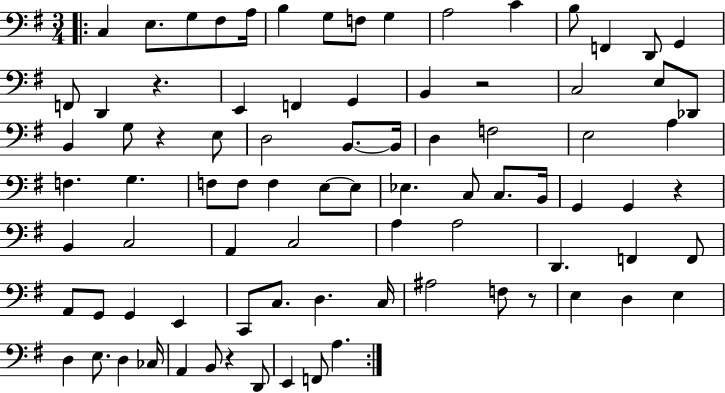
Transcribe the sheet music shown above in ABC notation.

X:1
T:
M:3/4
L:1/8
K:G clef=bass
|: C,2 E,3/2 G, F, A,/2 | B,2 G, =F, G,2 | A,4 C2 | B, =F,,2 D,, G,,2 |
=F,, D,,2 z3 | E,,2 =F,,2 G,,2 | B,,2 z4 | C,4 E, _D,, |
B,,2 G, z2 E, | D,4 B,,3/2- B,,/2 | D,2 =F,4 | E,4 A,2 |
=F,3 G,3 | =F, =F, =F,2 E,- E, | _E,3 C, C,3/2 B,,/2 | G,,2 G,,2 z2 |
B,,2 C,4 | A,,2 C,4 | A,2 A,4 | D,,3 =F,,2 =F,, |
A,, G,, G,,2 E,,2 | C,, C,3/2 D,3 C,/2 | ^A,4 =F, z | E,2 D,2 E,2 |
D,2 E,3/2 D,2 _C,/2 | A,,2 B,, z2 D,, | E,,2 =F,, A,3 :|